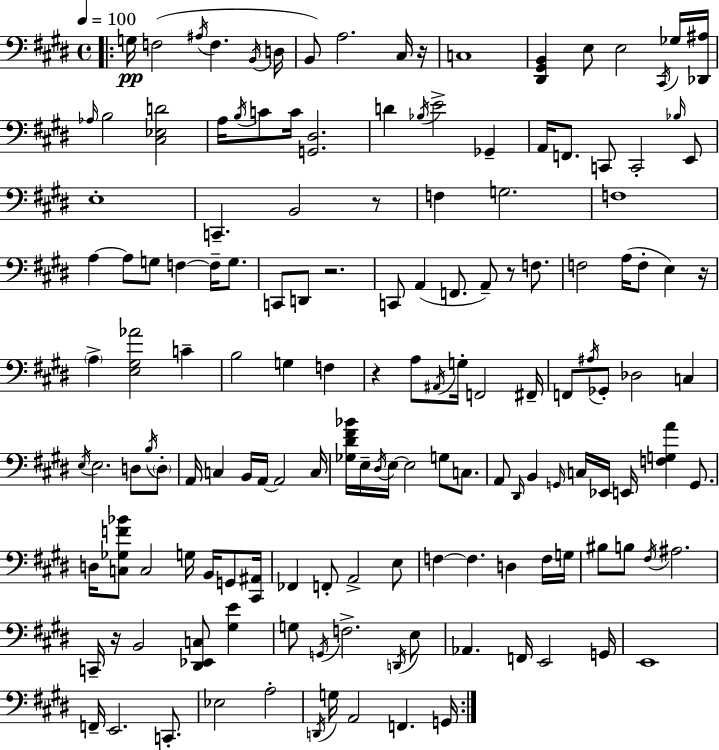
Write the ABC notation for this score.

X:1
T:
M:C
L:1/8
Q:1/4=100
K:E clef=bass
|: !pp!=G,/2 (=F,4 {/^A,/2} =F,3 {/B,,/2} =D,/2 | B,,) A,6 C,/2 z/2 | =C,8 | [D,,G,,B,,]2 E, E,4 {/C,,/2} _G,/2 [_D,,^A,]/2 |
{_A,/2} B,4 [C,_E,=D]4 | A,/2 {/B,/2} =C =C/2 [=G,,D,]6 | =D2 {/_B,/2} !accent!E4 !tenuto!_G,,2 | A,,/2 =F,,3/2 =C,, .=C,,4 {_B,/2} E,, |
.E,8 | !tenuto!=C,,3 B,,4 z | =F,2 =G,6 | =F,8 |
A,2- A, =G, =F,2- !tenuto!=F,/2 =G,3/2 | =C,, =D,, z6 | =C,, (A,,2 =F,,3/2 !tenuto!A,,) z =F,3/2 | =F,4 (A,/2 .=F, E,2) z/2 |
!accent!A,2 [E,G,_A]4 !tenuto!=C2 | B,4 =G,2 =F,2 | z2 A, {/^A,,/2} .=G,/2 =F,,4 !tenuto!^F,,/2 | =F,, {/^A,/2} ._G,, _D,4 =C,2 |
{/E,/2} E,6 =D, {/B,/2} .=D, | A,,/2 =C,2 B,,/2 A,,/2- A,,4 =C,/2 | [_G,DF_B]/2 !tenuto!E,/2 {/D,/2} E,/2- E,4 =G, =C,3/2 | A,, {D,,/2} B,,2 {=G,,/2} =C,/2 _E,,/2 =E,,/2 [=F,=G,A]2 =G,,3/2 |
=D,/2 [=C,_G,=F_B] =C,4 =G,/2 =B,,/2 =G,, [^C,,^A,,]/2 | _F,,2 .=F,, !accent!A,,4 E, | =F,2- =F,3 =D,2 =F,/2 =G,/2 | ^B, =B, {/F,/2} ^A,6 |
!tenuto!=C,,/2 z/2 B,,4 [D,,_E,,=C,] [G,=E]2 | =G, {/=G,,/2} !accent!=F,6 {/=D,,/2} E, | _A,,3 =F,,/2 E,,4 =G,,/2 | E,,8 |
!tenuto!=F,,/2 E,,6 .=C,,3/2 | _E,4 .A,4 | {/=D,,/2} =G,/2 A,,4 =F,,3 =G,,/2 :|